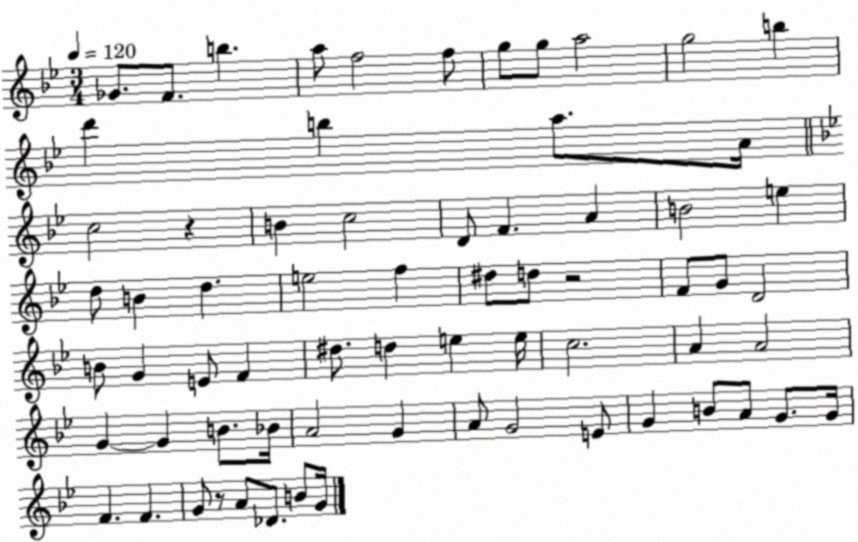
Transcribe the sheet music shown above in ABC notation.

X:1
T:
M:3/4
L:1/8
Q:1/4=120
K:Bb
_G3/2 F3/2 =b3 | a f4 f | g g a4 | g4 =b2 |
d'2 =b2 a3/2 A/2 ||
K:Bb
c4 z2 | =B2 c4 | D F3 A2 | =B4 =e2 |
d =B2 d3 | =e4 f2 | ^d =d z4 | F G D4 |
=B G2 =E F2 | ^d3/2 =d2 =e2 =e/2 | c6 | A2 A4 |
G2- G2 =B3/2 _B/2 | A4 G2 | A G4 =E | G2 =B A G3/2 G/2 |
F3 F3 | G z A _D3/2 =B G/2 |]